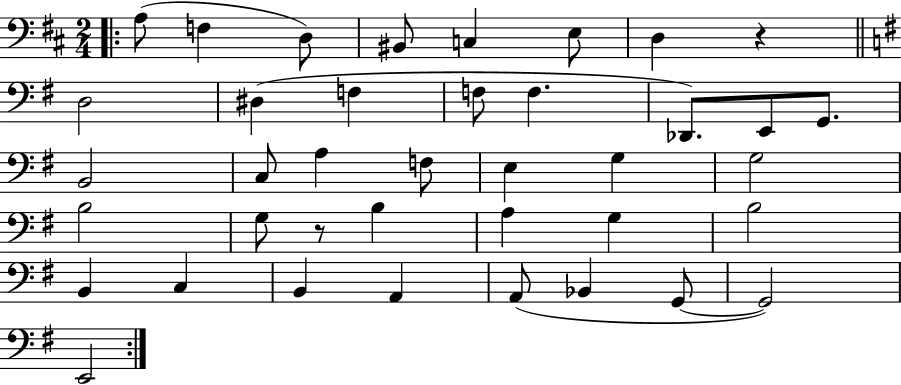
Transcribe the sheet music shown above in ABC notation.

X:1
T:
M:2/4
L:1/8
K:D clef=bass
|: (A, =F,2 D,) | ^B,, =C,2 E, | D,2 z2 ||
K:Em clef=bass
D,4 | (^D,2 =F,2 | =F, =F,3 | _D,,3/2) E,, G,,3/2 |
B,,4 | C, A,2 =F, | E,2 G,2 | G,4 |
B,4 | G, z B,2 | A,2 G,2 | B,4 |
B,,2 C,2 | B,,2 A,,2 | (A,, _B,,2 G,,- | G,,4) |
E,,4 :|